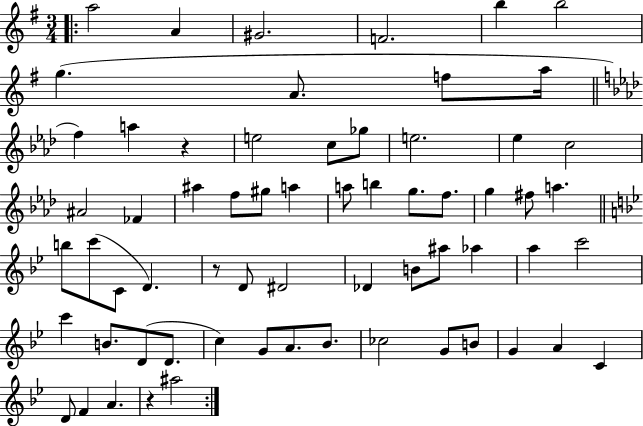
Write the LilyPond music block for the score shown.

{
  \clef treble
  \numericTimeSignature
  \time 3/4
  \key g \major
  \repeat volta 2 { \bar ".|:" a''2 a'4 | gis'2. | f'2. | b''4 b''2 | \break g''4.( a'8. f''8 a''16 | \bar "||" \break \key aes \major f''4) a''4 r4 | e''2 c''8 ges''8 | e''2. | ees''4 c''2 | \break ais'2 fes'4 | ais''4 f''8 gis''8 a''4 | a''8 b''4 g''8. f''8. | g''4 fis''8 a''4. | \break \bar "||" \break \key bes \major b''8 c'''8( c'8 d'4.) | r8 d'8 dis'2 | des'4 b'8 ais''8 aes''4 | a''4 c'''2 | \break c'''4 b'8. d'8( d'8. | c''4) g'8 a'8. bes'8. | ces''2 g'8 b'8 | g'4 a'4 c'4 | \break d'8 f'4 a'4. | r4 ais''2 | }
}